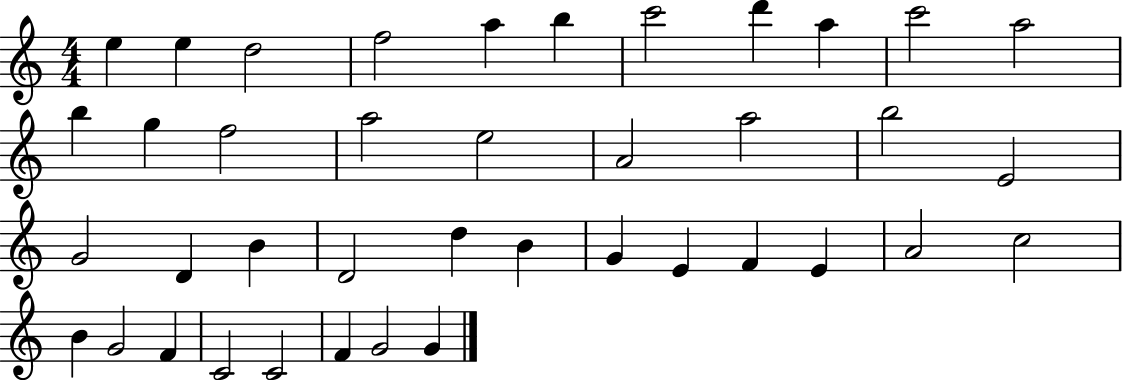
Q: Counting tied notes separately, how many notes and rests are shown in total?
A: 40